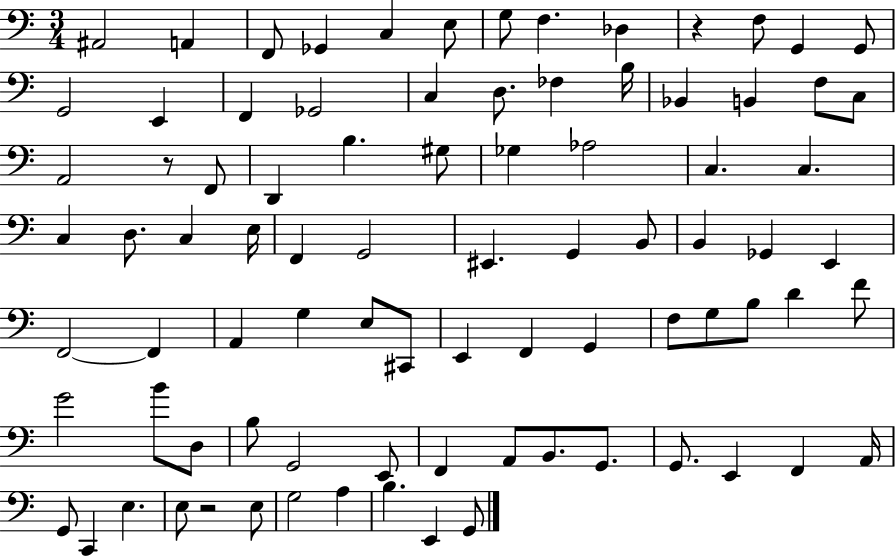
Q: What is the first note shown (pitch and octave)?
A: A#2